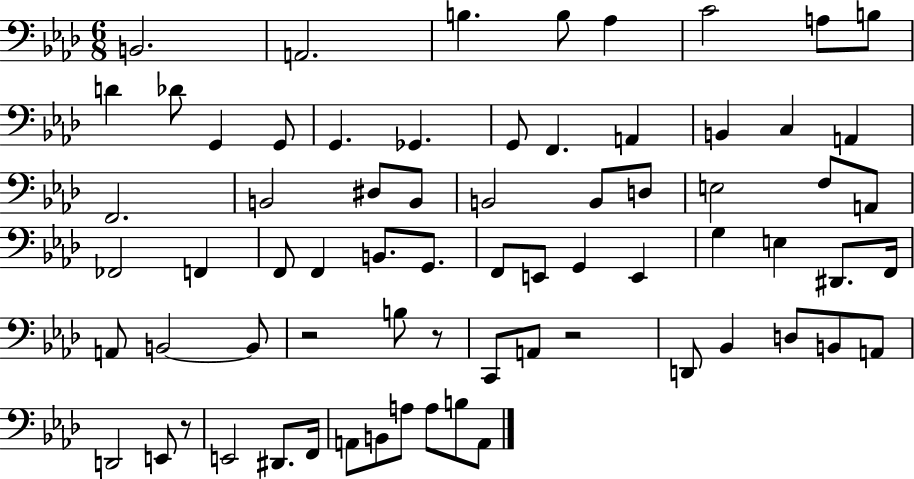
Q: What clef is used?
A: bass